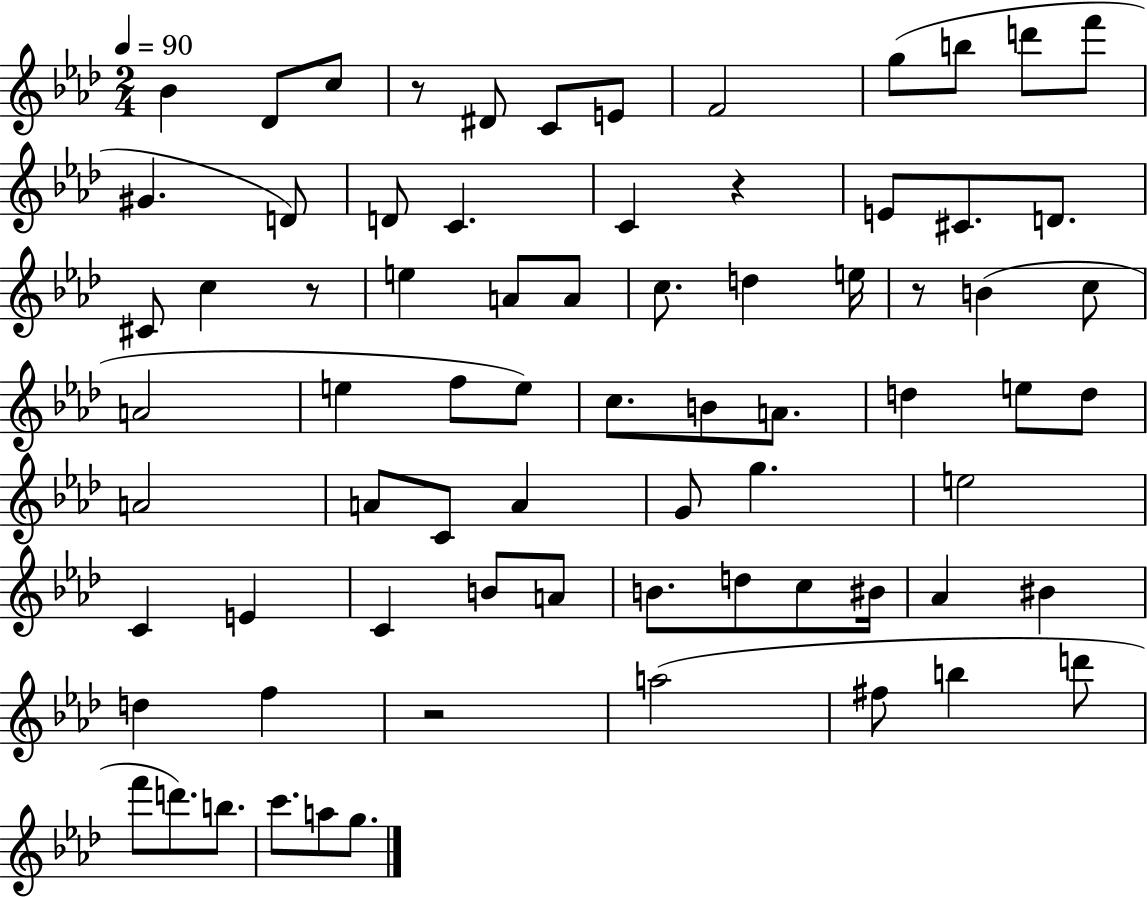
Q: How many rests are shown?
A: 5